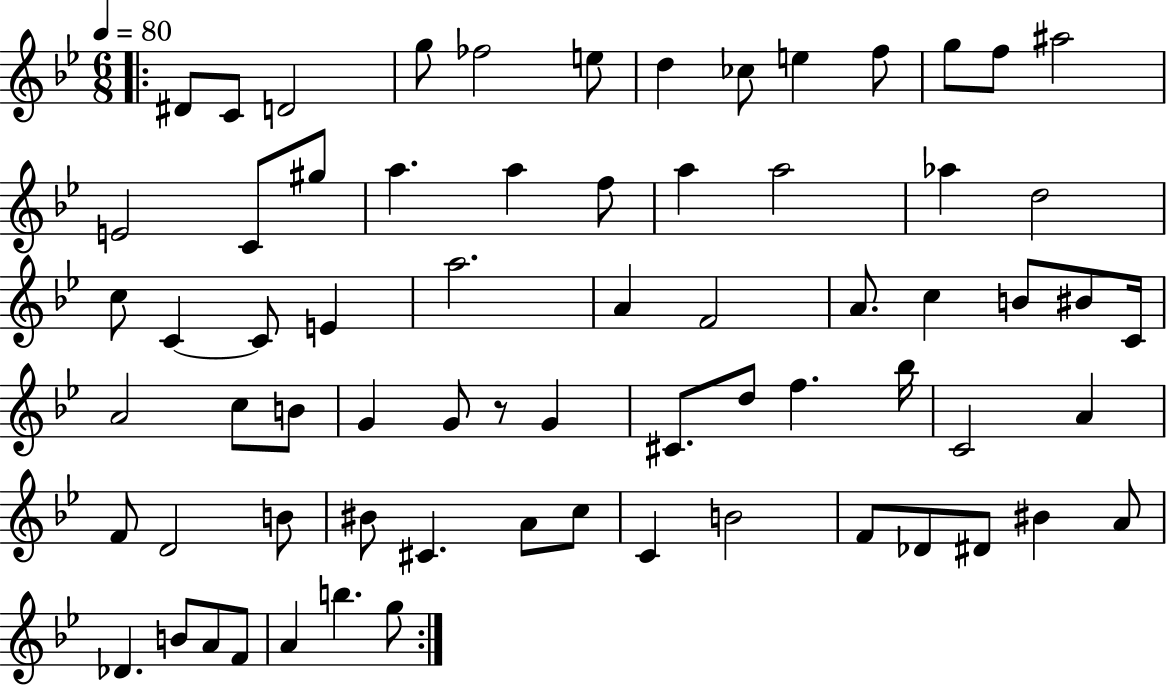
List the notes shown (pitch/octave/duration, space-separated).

D#4/e C4/e D4/h G5/e Fb5/h E5/e D5/q Cb5/e E5/q F5/e G5/e F5/e A#5/h E4/h C4/e G#5/e A5/q. A5/q F5/e A5/q A5/h Ab5/q D5/h C5/e C4/q C4/e E4/q A5/h. A4/q F4/h A4/e. C5/q B4/e B#4/e C4/s A4/h C5/e B4/e G4/q G4/e R/e G4/q C#4/e. D5/e F5/q. Bb5/s C4/h A4/q F4/e D4/h B4/e B#4/e C#4/q. A4/e C5/e C4/q B4/h F4/e Db4/e D#4/e B#4/q A4/e Db4/q. B4/e A4/e F4/e A4/q B5/q. G5/e